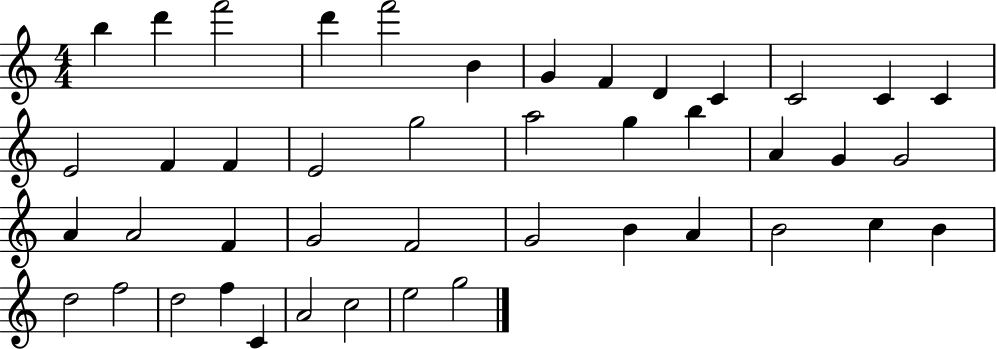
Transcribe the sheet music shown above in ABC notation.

X:1
T:
M:4/4
L:1/8
K:C
b2 d'2 f'4 | d'2 f'4 B2 | G2 F2 D2 C2 | C4 C2 C2 |
E4 F2 F2 | E4 g4 | a4 g2 b2 | A2 G2 G4 |
A2 A4 F2 | G4 F4 | G4 B2 A2 | B4 c2 B2 |
d4 f4 | d4 f2 C2 | A4 c4 | e4 g4 |]